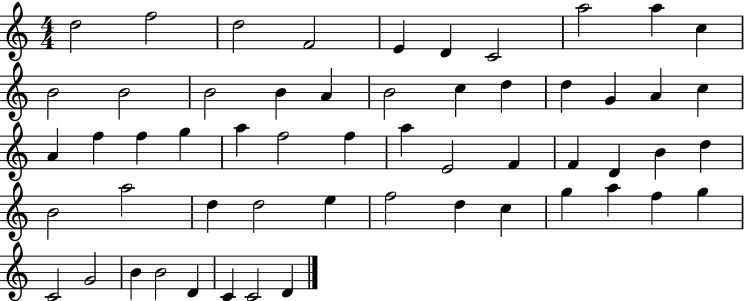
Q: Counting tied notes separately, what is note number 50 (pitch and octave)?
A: G4